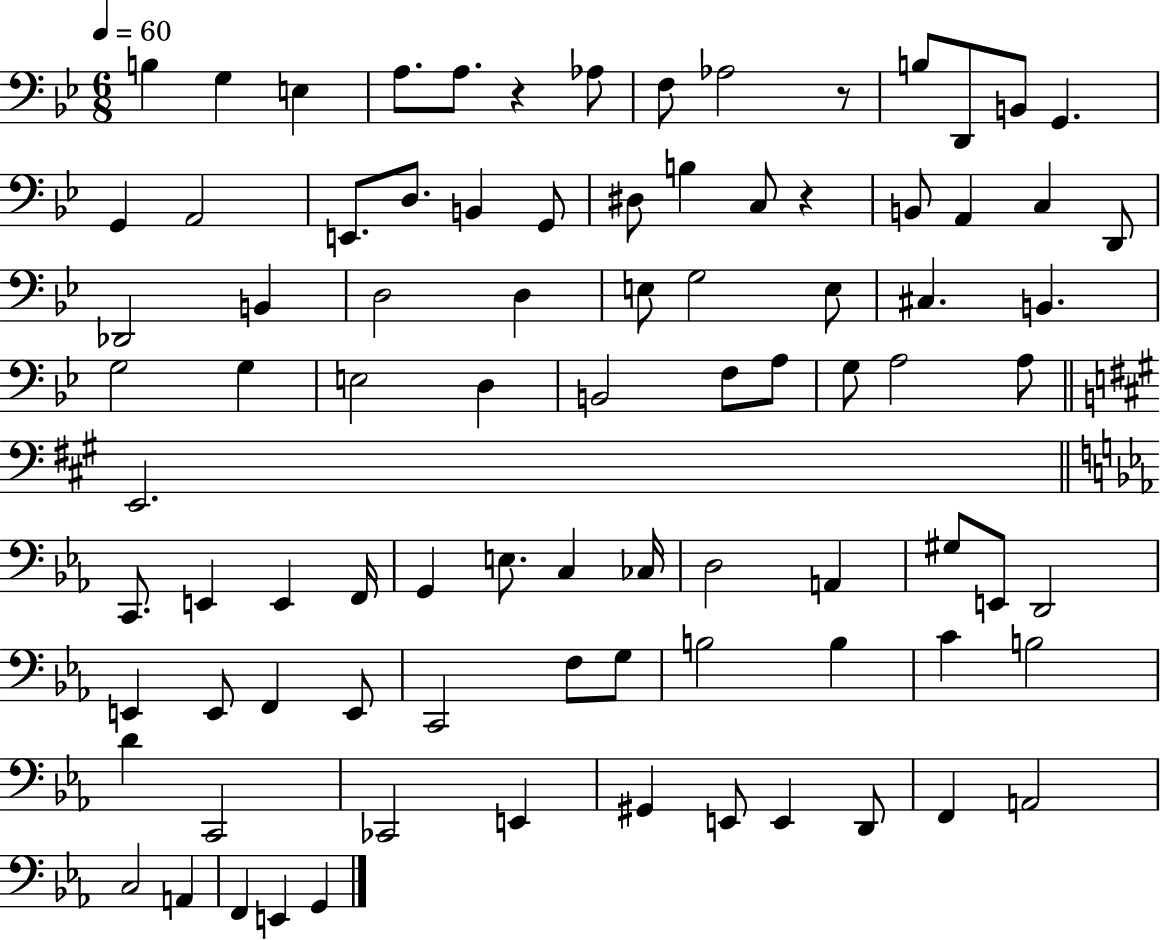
X:1
T:
M:6/8
L:1/8
Q:1/4=60
K:Bb clef=bass
=B,2 G,2 =E,2 | A,3/2 A,3/2 z2 _A, | F, _A,4 z | =B, D,, =B,, G,,3 |
G,,2 A,,4 | =E,,3/2 D,3/2 =B,,2 G,, | ^D, =B,2 C, z2 | =B,, A,,2 C,2 D,, |
_D,,4 =B,,2 | D,4 D,2 | =E, G,4 =E, | ^C,3 =B,,3 |
G,4 G,2 | =E,4 D,2 | =B,,4 F, A, | G, A,4 A, ||
K:A clef=bass
E,,6 ||
K:Eb clef=bass
C,,3/2 =E,,2 =E,,2 F,,/2 | G,,2 =E,3/2 C,2 _C,/2 | D,4 =A,,2 | ^G, =E,, D,,4 |
=E,,2 =E,, F,,2 =E,, | C,,4 F, G, | =B,4 =B,2 | C2 =B,4 |
D2 C,,4 | _C,,4 =E,,2 | ^G,,2 =E,, =E,,2 D,, | F,,2 =A,,4 |
C,4 =A,,2 | F,,2 =E,,2 G,,2 |]